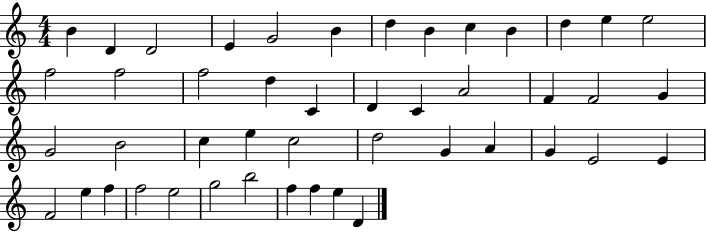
B4/q D4/q D4/h E4/q G4/h B4/q D5/q B4/q C5/q B4/q D5/q E5/q E5/h F5/h F5/h F5/h D5/q C4/q D4/q C4/q A4/h F4/q F4/h G4/q G4/h B4/h C5/q E5/q C5/h D5/h G4/q A4/q G4/q E4/h E4/q F4/h E5/q F5/q F5/h E5/h G5/h B5/h F5/q F5/q E5/q D4/q